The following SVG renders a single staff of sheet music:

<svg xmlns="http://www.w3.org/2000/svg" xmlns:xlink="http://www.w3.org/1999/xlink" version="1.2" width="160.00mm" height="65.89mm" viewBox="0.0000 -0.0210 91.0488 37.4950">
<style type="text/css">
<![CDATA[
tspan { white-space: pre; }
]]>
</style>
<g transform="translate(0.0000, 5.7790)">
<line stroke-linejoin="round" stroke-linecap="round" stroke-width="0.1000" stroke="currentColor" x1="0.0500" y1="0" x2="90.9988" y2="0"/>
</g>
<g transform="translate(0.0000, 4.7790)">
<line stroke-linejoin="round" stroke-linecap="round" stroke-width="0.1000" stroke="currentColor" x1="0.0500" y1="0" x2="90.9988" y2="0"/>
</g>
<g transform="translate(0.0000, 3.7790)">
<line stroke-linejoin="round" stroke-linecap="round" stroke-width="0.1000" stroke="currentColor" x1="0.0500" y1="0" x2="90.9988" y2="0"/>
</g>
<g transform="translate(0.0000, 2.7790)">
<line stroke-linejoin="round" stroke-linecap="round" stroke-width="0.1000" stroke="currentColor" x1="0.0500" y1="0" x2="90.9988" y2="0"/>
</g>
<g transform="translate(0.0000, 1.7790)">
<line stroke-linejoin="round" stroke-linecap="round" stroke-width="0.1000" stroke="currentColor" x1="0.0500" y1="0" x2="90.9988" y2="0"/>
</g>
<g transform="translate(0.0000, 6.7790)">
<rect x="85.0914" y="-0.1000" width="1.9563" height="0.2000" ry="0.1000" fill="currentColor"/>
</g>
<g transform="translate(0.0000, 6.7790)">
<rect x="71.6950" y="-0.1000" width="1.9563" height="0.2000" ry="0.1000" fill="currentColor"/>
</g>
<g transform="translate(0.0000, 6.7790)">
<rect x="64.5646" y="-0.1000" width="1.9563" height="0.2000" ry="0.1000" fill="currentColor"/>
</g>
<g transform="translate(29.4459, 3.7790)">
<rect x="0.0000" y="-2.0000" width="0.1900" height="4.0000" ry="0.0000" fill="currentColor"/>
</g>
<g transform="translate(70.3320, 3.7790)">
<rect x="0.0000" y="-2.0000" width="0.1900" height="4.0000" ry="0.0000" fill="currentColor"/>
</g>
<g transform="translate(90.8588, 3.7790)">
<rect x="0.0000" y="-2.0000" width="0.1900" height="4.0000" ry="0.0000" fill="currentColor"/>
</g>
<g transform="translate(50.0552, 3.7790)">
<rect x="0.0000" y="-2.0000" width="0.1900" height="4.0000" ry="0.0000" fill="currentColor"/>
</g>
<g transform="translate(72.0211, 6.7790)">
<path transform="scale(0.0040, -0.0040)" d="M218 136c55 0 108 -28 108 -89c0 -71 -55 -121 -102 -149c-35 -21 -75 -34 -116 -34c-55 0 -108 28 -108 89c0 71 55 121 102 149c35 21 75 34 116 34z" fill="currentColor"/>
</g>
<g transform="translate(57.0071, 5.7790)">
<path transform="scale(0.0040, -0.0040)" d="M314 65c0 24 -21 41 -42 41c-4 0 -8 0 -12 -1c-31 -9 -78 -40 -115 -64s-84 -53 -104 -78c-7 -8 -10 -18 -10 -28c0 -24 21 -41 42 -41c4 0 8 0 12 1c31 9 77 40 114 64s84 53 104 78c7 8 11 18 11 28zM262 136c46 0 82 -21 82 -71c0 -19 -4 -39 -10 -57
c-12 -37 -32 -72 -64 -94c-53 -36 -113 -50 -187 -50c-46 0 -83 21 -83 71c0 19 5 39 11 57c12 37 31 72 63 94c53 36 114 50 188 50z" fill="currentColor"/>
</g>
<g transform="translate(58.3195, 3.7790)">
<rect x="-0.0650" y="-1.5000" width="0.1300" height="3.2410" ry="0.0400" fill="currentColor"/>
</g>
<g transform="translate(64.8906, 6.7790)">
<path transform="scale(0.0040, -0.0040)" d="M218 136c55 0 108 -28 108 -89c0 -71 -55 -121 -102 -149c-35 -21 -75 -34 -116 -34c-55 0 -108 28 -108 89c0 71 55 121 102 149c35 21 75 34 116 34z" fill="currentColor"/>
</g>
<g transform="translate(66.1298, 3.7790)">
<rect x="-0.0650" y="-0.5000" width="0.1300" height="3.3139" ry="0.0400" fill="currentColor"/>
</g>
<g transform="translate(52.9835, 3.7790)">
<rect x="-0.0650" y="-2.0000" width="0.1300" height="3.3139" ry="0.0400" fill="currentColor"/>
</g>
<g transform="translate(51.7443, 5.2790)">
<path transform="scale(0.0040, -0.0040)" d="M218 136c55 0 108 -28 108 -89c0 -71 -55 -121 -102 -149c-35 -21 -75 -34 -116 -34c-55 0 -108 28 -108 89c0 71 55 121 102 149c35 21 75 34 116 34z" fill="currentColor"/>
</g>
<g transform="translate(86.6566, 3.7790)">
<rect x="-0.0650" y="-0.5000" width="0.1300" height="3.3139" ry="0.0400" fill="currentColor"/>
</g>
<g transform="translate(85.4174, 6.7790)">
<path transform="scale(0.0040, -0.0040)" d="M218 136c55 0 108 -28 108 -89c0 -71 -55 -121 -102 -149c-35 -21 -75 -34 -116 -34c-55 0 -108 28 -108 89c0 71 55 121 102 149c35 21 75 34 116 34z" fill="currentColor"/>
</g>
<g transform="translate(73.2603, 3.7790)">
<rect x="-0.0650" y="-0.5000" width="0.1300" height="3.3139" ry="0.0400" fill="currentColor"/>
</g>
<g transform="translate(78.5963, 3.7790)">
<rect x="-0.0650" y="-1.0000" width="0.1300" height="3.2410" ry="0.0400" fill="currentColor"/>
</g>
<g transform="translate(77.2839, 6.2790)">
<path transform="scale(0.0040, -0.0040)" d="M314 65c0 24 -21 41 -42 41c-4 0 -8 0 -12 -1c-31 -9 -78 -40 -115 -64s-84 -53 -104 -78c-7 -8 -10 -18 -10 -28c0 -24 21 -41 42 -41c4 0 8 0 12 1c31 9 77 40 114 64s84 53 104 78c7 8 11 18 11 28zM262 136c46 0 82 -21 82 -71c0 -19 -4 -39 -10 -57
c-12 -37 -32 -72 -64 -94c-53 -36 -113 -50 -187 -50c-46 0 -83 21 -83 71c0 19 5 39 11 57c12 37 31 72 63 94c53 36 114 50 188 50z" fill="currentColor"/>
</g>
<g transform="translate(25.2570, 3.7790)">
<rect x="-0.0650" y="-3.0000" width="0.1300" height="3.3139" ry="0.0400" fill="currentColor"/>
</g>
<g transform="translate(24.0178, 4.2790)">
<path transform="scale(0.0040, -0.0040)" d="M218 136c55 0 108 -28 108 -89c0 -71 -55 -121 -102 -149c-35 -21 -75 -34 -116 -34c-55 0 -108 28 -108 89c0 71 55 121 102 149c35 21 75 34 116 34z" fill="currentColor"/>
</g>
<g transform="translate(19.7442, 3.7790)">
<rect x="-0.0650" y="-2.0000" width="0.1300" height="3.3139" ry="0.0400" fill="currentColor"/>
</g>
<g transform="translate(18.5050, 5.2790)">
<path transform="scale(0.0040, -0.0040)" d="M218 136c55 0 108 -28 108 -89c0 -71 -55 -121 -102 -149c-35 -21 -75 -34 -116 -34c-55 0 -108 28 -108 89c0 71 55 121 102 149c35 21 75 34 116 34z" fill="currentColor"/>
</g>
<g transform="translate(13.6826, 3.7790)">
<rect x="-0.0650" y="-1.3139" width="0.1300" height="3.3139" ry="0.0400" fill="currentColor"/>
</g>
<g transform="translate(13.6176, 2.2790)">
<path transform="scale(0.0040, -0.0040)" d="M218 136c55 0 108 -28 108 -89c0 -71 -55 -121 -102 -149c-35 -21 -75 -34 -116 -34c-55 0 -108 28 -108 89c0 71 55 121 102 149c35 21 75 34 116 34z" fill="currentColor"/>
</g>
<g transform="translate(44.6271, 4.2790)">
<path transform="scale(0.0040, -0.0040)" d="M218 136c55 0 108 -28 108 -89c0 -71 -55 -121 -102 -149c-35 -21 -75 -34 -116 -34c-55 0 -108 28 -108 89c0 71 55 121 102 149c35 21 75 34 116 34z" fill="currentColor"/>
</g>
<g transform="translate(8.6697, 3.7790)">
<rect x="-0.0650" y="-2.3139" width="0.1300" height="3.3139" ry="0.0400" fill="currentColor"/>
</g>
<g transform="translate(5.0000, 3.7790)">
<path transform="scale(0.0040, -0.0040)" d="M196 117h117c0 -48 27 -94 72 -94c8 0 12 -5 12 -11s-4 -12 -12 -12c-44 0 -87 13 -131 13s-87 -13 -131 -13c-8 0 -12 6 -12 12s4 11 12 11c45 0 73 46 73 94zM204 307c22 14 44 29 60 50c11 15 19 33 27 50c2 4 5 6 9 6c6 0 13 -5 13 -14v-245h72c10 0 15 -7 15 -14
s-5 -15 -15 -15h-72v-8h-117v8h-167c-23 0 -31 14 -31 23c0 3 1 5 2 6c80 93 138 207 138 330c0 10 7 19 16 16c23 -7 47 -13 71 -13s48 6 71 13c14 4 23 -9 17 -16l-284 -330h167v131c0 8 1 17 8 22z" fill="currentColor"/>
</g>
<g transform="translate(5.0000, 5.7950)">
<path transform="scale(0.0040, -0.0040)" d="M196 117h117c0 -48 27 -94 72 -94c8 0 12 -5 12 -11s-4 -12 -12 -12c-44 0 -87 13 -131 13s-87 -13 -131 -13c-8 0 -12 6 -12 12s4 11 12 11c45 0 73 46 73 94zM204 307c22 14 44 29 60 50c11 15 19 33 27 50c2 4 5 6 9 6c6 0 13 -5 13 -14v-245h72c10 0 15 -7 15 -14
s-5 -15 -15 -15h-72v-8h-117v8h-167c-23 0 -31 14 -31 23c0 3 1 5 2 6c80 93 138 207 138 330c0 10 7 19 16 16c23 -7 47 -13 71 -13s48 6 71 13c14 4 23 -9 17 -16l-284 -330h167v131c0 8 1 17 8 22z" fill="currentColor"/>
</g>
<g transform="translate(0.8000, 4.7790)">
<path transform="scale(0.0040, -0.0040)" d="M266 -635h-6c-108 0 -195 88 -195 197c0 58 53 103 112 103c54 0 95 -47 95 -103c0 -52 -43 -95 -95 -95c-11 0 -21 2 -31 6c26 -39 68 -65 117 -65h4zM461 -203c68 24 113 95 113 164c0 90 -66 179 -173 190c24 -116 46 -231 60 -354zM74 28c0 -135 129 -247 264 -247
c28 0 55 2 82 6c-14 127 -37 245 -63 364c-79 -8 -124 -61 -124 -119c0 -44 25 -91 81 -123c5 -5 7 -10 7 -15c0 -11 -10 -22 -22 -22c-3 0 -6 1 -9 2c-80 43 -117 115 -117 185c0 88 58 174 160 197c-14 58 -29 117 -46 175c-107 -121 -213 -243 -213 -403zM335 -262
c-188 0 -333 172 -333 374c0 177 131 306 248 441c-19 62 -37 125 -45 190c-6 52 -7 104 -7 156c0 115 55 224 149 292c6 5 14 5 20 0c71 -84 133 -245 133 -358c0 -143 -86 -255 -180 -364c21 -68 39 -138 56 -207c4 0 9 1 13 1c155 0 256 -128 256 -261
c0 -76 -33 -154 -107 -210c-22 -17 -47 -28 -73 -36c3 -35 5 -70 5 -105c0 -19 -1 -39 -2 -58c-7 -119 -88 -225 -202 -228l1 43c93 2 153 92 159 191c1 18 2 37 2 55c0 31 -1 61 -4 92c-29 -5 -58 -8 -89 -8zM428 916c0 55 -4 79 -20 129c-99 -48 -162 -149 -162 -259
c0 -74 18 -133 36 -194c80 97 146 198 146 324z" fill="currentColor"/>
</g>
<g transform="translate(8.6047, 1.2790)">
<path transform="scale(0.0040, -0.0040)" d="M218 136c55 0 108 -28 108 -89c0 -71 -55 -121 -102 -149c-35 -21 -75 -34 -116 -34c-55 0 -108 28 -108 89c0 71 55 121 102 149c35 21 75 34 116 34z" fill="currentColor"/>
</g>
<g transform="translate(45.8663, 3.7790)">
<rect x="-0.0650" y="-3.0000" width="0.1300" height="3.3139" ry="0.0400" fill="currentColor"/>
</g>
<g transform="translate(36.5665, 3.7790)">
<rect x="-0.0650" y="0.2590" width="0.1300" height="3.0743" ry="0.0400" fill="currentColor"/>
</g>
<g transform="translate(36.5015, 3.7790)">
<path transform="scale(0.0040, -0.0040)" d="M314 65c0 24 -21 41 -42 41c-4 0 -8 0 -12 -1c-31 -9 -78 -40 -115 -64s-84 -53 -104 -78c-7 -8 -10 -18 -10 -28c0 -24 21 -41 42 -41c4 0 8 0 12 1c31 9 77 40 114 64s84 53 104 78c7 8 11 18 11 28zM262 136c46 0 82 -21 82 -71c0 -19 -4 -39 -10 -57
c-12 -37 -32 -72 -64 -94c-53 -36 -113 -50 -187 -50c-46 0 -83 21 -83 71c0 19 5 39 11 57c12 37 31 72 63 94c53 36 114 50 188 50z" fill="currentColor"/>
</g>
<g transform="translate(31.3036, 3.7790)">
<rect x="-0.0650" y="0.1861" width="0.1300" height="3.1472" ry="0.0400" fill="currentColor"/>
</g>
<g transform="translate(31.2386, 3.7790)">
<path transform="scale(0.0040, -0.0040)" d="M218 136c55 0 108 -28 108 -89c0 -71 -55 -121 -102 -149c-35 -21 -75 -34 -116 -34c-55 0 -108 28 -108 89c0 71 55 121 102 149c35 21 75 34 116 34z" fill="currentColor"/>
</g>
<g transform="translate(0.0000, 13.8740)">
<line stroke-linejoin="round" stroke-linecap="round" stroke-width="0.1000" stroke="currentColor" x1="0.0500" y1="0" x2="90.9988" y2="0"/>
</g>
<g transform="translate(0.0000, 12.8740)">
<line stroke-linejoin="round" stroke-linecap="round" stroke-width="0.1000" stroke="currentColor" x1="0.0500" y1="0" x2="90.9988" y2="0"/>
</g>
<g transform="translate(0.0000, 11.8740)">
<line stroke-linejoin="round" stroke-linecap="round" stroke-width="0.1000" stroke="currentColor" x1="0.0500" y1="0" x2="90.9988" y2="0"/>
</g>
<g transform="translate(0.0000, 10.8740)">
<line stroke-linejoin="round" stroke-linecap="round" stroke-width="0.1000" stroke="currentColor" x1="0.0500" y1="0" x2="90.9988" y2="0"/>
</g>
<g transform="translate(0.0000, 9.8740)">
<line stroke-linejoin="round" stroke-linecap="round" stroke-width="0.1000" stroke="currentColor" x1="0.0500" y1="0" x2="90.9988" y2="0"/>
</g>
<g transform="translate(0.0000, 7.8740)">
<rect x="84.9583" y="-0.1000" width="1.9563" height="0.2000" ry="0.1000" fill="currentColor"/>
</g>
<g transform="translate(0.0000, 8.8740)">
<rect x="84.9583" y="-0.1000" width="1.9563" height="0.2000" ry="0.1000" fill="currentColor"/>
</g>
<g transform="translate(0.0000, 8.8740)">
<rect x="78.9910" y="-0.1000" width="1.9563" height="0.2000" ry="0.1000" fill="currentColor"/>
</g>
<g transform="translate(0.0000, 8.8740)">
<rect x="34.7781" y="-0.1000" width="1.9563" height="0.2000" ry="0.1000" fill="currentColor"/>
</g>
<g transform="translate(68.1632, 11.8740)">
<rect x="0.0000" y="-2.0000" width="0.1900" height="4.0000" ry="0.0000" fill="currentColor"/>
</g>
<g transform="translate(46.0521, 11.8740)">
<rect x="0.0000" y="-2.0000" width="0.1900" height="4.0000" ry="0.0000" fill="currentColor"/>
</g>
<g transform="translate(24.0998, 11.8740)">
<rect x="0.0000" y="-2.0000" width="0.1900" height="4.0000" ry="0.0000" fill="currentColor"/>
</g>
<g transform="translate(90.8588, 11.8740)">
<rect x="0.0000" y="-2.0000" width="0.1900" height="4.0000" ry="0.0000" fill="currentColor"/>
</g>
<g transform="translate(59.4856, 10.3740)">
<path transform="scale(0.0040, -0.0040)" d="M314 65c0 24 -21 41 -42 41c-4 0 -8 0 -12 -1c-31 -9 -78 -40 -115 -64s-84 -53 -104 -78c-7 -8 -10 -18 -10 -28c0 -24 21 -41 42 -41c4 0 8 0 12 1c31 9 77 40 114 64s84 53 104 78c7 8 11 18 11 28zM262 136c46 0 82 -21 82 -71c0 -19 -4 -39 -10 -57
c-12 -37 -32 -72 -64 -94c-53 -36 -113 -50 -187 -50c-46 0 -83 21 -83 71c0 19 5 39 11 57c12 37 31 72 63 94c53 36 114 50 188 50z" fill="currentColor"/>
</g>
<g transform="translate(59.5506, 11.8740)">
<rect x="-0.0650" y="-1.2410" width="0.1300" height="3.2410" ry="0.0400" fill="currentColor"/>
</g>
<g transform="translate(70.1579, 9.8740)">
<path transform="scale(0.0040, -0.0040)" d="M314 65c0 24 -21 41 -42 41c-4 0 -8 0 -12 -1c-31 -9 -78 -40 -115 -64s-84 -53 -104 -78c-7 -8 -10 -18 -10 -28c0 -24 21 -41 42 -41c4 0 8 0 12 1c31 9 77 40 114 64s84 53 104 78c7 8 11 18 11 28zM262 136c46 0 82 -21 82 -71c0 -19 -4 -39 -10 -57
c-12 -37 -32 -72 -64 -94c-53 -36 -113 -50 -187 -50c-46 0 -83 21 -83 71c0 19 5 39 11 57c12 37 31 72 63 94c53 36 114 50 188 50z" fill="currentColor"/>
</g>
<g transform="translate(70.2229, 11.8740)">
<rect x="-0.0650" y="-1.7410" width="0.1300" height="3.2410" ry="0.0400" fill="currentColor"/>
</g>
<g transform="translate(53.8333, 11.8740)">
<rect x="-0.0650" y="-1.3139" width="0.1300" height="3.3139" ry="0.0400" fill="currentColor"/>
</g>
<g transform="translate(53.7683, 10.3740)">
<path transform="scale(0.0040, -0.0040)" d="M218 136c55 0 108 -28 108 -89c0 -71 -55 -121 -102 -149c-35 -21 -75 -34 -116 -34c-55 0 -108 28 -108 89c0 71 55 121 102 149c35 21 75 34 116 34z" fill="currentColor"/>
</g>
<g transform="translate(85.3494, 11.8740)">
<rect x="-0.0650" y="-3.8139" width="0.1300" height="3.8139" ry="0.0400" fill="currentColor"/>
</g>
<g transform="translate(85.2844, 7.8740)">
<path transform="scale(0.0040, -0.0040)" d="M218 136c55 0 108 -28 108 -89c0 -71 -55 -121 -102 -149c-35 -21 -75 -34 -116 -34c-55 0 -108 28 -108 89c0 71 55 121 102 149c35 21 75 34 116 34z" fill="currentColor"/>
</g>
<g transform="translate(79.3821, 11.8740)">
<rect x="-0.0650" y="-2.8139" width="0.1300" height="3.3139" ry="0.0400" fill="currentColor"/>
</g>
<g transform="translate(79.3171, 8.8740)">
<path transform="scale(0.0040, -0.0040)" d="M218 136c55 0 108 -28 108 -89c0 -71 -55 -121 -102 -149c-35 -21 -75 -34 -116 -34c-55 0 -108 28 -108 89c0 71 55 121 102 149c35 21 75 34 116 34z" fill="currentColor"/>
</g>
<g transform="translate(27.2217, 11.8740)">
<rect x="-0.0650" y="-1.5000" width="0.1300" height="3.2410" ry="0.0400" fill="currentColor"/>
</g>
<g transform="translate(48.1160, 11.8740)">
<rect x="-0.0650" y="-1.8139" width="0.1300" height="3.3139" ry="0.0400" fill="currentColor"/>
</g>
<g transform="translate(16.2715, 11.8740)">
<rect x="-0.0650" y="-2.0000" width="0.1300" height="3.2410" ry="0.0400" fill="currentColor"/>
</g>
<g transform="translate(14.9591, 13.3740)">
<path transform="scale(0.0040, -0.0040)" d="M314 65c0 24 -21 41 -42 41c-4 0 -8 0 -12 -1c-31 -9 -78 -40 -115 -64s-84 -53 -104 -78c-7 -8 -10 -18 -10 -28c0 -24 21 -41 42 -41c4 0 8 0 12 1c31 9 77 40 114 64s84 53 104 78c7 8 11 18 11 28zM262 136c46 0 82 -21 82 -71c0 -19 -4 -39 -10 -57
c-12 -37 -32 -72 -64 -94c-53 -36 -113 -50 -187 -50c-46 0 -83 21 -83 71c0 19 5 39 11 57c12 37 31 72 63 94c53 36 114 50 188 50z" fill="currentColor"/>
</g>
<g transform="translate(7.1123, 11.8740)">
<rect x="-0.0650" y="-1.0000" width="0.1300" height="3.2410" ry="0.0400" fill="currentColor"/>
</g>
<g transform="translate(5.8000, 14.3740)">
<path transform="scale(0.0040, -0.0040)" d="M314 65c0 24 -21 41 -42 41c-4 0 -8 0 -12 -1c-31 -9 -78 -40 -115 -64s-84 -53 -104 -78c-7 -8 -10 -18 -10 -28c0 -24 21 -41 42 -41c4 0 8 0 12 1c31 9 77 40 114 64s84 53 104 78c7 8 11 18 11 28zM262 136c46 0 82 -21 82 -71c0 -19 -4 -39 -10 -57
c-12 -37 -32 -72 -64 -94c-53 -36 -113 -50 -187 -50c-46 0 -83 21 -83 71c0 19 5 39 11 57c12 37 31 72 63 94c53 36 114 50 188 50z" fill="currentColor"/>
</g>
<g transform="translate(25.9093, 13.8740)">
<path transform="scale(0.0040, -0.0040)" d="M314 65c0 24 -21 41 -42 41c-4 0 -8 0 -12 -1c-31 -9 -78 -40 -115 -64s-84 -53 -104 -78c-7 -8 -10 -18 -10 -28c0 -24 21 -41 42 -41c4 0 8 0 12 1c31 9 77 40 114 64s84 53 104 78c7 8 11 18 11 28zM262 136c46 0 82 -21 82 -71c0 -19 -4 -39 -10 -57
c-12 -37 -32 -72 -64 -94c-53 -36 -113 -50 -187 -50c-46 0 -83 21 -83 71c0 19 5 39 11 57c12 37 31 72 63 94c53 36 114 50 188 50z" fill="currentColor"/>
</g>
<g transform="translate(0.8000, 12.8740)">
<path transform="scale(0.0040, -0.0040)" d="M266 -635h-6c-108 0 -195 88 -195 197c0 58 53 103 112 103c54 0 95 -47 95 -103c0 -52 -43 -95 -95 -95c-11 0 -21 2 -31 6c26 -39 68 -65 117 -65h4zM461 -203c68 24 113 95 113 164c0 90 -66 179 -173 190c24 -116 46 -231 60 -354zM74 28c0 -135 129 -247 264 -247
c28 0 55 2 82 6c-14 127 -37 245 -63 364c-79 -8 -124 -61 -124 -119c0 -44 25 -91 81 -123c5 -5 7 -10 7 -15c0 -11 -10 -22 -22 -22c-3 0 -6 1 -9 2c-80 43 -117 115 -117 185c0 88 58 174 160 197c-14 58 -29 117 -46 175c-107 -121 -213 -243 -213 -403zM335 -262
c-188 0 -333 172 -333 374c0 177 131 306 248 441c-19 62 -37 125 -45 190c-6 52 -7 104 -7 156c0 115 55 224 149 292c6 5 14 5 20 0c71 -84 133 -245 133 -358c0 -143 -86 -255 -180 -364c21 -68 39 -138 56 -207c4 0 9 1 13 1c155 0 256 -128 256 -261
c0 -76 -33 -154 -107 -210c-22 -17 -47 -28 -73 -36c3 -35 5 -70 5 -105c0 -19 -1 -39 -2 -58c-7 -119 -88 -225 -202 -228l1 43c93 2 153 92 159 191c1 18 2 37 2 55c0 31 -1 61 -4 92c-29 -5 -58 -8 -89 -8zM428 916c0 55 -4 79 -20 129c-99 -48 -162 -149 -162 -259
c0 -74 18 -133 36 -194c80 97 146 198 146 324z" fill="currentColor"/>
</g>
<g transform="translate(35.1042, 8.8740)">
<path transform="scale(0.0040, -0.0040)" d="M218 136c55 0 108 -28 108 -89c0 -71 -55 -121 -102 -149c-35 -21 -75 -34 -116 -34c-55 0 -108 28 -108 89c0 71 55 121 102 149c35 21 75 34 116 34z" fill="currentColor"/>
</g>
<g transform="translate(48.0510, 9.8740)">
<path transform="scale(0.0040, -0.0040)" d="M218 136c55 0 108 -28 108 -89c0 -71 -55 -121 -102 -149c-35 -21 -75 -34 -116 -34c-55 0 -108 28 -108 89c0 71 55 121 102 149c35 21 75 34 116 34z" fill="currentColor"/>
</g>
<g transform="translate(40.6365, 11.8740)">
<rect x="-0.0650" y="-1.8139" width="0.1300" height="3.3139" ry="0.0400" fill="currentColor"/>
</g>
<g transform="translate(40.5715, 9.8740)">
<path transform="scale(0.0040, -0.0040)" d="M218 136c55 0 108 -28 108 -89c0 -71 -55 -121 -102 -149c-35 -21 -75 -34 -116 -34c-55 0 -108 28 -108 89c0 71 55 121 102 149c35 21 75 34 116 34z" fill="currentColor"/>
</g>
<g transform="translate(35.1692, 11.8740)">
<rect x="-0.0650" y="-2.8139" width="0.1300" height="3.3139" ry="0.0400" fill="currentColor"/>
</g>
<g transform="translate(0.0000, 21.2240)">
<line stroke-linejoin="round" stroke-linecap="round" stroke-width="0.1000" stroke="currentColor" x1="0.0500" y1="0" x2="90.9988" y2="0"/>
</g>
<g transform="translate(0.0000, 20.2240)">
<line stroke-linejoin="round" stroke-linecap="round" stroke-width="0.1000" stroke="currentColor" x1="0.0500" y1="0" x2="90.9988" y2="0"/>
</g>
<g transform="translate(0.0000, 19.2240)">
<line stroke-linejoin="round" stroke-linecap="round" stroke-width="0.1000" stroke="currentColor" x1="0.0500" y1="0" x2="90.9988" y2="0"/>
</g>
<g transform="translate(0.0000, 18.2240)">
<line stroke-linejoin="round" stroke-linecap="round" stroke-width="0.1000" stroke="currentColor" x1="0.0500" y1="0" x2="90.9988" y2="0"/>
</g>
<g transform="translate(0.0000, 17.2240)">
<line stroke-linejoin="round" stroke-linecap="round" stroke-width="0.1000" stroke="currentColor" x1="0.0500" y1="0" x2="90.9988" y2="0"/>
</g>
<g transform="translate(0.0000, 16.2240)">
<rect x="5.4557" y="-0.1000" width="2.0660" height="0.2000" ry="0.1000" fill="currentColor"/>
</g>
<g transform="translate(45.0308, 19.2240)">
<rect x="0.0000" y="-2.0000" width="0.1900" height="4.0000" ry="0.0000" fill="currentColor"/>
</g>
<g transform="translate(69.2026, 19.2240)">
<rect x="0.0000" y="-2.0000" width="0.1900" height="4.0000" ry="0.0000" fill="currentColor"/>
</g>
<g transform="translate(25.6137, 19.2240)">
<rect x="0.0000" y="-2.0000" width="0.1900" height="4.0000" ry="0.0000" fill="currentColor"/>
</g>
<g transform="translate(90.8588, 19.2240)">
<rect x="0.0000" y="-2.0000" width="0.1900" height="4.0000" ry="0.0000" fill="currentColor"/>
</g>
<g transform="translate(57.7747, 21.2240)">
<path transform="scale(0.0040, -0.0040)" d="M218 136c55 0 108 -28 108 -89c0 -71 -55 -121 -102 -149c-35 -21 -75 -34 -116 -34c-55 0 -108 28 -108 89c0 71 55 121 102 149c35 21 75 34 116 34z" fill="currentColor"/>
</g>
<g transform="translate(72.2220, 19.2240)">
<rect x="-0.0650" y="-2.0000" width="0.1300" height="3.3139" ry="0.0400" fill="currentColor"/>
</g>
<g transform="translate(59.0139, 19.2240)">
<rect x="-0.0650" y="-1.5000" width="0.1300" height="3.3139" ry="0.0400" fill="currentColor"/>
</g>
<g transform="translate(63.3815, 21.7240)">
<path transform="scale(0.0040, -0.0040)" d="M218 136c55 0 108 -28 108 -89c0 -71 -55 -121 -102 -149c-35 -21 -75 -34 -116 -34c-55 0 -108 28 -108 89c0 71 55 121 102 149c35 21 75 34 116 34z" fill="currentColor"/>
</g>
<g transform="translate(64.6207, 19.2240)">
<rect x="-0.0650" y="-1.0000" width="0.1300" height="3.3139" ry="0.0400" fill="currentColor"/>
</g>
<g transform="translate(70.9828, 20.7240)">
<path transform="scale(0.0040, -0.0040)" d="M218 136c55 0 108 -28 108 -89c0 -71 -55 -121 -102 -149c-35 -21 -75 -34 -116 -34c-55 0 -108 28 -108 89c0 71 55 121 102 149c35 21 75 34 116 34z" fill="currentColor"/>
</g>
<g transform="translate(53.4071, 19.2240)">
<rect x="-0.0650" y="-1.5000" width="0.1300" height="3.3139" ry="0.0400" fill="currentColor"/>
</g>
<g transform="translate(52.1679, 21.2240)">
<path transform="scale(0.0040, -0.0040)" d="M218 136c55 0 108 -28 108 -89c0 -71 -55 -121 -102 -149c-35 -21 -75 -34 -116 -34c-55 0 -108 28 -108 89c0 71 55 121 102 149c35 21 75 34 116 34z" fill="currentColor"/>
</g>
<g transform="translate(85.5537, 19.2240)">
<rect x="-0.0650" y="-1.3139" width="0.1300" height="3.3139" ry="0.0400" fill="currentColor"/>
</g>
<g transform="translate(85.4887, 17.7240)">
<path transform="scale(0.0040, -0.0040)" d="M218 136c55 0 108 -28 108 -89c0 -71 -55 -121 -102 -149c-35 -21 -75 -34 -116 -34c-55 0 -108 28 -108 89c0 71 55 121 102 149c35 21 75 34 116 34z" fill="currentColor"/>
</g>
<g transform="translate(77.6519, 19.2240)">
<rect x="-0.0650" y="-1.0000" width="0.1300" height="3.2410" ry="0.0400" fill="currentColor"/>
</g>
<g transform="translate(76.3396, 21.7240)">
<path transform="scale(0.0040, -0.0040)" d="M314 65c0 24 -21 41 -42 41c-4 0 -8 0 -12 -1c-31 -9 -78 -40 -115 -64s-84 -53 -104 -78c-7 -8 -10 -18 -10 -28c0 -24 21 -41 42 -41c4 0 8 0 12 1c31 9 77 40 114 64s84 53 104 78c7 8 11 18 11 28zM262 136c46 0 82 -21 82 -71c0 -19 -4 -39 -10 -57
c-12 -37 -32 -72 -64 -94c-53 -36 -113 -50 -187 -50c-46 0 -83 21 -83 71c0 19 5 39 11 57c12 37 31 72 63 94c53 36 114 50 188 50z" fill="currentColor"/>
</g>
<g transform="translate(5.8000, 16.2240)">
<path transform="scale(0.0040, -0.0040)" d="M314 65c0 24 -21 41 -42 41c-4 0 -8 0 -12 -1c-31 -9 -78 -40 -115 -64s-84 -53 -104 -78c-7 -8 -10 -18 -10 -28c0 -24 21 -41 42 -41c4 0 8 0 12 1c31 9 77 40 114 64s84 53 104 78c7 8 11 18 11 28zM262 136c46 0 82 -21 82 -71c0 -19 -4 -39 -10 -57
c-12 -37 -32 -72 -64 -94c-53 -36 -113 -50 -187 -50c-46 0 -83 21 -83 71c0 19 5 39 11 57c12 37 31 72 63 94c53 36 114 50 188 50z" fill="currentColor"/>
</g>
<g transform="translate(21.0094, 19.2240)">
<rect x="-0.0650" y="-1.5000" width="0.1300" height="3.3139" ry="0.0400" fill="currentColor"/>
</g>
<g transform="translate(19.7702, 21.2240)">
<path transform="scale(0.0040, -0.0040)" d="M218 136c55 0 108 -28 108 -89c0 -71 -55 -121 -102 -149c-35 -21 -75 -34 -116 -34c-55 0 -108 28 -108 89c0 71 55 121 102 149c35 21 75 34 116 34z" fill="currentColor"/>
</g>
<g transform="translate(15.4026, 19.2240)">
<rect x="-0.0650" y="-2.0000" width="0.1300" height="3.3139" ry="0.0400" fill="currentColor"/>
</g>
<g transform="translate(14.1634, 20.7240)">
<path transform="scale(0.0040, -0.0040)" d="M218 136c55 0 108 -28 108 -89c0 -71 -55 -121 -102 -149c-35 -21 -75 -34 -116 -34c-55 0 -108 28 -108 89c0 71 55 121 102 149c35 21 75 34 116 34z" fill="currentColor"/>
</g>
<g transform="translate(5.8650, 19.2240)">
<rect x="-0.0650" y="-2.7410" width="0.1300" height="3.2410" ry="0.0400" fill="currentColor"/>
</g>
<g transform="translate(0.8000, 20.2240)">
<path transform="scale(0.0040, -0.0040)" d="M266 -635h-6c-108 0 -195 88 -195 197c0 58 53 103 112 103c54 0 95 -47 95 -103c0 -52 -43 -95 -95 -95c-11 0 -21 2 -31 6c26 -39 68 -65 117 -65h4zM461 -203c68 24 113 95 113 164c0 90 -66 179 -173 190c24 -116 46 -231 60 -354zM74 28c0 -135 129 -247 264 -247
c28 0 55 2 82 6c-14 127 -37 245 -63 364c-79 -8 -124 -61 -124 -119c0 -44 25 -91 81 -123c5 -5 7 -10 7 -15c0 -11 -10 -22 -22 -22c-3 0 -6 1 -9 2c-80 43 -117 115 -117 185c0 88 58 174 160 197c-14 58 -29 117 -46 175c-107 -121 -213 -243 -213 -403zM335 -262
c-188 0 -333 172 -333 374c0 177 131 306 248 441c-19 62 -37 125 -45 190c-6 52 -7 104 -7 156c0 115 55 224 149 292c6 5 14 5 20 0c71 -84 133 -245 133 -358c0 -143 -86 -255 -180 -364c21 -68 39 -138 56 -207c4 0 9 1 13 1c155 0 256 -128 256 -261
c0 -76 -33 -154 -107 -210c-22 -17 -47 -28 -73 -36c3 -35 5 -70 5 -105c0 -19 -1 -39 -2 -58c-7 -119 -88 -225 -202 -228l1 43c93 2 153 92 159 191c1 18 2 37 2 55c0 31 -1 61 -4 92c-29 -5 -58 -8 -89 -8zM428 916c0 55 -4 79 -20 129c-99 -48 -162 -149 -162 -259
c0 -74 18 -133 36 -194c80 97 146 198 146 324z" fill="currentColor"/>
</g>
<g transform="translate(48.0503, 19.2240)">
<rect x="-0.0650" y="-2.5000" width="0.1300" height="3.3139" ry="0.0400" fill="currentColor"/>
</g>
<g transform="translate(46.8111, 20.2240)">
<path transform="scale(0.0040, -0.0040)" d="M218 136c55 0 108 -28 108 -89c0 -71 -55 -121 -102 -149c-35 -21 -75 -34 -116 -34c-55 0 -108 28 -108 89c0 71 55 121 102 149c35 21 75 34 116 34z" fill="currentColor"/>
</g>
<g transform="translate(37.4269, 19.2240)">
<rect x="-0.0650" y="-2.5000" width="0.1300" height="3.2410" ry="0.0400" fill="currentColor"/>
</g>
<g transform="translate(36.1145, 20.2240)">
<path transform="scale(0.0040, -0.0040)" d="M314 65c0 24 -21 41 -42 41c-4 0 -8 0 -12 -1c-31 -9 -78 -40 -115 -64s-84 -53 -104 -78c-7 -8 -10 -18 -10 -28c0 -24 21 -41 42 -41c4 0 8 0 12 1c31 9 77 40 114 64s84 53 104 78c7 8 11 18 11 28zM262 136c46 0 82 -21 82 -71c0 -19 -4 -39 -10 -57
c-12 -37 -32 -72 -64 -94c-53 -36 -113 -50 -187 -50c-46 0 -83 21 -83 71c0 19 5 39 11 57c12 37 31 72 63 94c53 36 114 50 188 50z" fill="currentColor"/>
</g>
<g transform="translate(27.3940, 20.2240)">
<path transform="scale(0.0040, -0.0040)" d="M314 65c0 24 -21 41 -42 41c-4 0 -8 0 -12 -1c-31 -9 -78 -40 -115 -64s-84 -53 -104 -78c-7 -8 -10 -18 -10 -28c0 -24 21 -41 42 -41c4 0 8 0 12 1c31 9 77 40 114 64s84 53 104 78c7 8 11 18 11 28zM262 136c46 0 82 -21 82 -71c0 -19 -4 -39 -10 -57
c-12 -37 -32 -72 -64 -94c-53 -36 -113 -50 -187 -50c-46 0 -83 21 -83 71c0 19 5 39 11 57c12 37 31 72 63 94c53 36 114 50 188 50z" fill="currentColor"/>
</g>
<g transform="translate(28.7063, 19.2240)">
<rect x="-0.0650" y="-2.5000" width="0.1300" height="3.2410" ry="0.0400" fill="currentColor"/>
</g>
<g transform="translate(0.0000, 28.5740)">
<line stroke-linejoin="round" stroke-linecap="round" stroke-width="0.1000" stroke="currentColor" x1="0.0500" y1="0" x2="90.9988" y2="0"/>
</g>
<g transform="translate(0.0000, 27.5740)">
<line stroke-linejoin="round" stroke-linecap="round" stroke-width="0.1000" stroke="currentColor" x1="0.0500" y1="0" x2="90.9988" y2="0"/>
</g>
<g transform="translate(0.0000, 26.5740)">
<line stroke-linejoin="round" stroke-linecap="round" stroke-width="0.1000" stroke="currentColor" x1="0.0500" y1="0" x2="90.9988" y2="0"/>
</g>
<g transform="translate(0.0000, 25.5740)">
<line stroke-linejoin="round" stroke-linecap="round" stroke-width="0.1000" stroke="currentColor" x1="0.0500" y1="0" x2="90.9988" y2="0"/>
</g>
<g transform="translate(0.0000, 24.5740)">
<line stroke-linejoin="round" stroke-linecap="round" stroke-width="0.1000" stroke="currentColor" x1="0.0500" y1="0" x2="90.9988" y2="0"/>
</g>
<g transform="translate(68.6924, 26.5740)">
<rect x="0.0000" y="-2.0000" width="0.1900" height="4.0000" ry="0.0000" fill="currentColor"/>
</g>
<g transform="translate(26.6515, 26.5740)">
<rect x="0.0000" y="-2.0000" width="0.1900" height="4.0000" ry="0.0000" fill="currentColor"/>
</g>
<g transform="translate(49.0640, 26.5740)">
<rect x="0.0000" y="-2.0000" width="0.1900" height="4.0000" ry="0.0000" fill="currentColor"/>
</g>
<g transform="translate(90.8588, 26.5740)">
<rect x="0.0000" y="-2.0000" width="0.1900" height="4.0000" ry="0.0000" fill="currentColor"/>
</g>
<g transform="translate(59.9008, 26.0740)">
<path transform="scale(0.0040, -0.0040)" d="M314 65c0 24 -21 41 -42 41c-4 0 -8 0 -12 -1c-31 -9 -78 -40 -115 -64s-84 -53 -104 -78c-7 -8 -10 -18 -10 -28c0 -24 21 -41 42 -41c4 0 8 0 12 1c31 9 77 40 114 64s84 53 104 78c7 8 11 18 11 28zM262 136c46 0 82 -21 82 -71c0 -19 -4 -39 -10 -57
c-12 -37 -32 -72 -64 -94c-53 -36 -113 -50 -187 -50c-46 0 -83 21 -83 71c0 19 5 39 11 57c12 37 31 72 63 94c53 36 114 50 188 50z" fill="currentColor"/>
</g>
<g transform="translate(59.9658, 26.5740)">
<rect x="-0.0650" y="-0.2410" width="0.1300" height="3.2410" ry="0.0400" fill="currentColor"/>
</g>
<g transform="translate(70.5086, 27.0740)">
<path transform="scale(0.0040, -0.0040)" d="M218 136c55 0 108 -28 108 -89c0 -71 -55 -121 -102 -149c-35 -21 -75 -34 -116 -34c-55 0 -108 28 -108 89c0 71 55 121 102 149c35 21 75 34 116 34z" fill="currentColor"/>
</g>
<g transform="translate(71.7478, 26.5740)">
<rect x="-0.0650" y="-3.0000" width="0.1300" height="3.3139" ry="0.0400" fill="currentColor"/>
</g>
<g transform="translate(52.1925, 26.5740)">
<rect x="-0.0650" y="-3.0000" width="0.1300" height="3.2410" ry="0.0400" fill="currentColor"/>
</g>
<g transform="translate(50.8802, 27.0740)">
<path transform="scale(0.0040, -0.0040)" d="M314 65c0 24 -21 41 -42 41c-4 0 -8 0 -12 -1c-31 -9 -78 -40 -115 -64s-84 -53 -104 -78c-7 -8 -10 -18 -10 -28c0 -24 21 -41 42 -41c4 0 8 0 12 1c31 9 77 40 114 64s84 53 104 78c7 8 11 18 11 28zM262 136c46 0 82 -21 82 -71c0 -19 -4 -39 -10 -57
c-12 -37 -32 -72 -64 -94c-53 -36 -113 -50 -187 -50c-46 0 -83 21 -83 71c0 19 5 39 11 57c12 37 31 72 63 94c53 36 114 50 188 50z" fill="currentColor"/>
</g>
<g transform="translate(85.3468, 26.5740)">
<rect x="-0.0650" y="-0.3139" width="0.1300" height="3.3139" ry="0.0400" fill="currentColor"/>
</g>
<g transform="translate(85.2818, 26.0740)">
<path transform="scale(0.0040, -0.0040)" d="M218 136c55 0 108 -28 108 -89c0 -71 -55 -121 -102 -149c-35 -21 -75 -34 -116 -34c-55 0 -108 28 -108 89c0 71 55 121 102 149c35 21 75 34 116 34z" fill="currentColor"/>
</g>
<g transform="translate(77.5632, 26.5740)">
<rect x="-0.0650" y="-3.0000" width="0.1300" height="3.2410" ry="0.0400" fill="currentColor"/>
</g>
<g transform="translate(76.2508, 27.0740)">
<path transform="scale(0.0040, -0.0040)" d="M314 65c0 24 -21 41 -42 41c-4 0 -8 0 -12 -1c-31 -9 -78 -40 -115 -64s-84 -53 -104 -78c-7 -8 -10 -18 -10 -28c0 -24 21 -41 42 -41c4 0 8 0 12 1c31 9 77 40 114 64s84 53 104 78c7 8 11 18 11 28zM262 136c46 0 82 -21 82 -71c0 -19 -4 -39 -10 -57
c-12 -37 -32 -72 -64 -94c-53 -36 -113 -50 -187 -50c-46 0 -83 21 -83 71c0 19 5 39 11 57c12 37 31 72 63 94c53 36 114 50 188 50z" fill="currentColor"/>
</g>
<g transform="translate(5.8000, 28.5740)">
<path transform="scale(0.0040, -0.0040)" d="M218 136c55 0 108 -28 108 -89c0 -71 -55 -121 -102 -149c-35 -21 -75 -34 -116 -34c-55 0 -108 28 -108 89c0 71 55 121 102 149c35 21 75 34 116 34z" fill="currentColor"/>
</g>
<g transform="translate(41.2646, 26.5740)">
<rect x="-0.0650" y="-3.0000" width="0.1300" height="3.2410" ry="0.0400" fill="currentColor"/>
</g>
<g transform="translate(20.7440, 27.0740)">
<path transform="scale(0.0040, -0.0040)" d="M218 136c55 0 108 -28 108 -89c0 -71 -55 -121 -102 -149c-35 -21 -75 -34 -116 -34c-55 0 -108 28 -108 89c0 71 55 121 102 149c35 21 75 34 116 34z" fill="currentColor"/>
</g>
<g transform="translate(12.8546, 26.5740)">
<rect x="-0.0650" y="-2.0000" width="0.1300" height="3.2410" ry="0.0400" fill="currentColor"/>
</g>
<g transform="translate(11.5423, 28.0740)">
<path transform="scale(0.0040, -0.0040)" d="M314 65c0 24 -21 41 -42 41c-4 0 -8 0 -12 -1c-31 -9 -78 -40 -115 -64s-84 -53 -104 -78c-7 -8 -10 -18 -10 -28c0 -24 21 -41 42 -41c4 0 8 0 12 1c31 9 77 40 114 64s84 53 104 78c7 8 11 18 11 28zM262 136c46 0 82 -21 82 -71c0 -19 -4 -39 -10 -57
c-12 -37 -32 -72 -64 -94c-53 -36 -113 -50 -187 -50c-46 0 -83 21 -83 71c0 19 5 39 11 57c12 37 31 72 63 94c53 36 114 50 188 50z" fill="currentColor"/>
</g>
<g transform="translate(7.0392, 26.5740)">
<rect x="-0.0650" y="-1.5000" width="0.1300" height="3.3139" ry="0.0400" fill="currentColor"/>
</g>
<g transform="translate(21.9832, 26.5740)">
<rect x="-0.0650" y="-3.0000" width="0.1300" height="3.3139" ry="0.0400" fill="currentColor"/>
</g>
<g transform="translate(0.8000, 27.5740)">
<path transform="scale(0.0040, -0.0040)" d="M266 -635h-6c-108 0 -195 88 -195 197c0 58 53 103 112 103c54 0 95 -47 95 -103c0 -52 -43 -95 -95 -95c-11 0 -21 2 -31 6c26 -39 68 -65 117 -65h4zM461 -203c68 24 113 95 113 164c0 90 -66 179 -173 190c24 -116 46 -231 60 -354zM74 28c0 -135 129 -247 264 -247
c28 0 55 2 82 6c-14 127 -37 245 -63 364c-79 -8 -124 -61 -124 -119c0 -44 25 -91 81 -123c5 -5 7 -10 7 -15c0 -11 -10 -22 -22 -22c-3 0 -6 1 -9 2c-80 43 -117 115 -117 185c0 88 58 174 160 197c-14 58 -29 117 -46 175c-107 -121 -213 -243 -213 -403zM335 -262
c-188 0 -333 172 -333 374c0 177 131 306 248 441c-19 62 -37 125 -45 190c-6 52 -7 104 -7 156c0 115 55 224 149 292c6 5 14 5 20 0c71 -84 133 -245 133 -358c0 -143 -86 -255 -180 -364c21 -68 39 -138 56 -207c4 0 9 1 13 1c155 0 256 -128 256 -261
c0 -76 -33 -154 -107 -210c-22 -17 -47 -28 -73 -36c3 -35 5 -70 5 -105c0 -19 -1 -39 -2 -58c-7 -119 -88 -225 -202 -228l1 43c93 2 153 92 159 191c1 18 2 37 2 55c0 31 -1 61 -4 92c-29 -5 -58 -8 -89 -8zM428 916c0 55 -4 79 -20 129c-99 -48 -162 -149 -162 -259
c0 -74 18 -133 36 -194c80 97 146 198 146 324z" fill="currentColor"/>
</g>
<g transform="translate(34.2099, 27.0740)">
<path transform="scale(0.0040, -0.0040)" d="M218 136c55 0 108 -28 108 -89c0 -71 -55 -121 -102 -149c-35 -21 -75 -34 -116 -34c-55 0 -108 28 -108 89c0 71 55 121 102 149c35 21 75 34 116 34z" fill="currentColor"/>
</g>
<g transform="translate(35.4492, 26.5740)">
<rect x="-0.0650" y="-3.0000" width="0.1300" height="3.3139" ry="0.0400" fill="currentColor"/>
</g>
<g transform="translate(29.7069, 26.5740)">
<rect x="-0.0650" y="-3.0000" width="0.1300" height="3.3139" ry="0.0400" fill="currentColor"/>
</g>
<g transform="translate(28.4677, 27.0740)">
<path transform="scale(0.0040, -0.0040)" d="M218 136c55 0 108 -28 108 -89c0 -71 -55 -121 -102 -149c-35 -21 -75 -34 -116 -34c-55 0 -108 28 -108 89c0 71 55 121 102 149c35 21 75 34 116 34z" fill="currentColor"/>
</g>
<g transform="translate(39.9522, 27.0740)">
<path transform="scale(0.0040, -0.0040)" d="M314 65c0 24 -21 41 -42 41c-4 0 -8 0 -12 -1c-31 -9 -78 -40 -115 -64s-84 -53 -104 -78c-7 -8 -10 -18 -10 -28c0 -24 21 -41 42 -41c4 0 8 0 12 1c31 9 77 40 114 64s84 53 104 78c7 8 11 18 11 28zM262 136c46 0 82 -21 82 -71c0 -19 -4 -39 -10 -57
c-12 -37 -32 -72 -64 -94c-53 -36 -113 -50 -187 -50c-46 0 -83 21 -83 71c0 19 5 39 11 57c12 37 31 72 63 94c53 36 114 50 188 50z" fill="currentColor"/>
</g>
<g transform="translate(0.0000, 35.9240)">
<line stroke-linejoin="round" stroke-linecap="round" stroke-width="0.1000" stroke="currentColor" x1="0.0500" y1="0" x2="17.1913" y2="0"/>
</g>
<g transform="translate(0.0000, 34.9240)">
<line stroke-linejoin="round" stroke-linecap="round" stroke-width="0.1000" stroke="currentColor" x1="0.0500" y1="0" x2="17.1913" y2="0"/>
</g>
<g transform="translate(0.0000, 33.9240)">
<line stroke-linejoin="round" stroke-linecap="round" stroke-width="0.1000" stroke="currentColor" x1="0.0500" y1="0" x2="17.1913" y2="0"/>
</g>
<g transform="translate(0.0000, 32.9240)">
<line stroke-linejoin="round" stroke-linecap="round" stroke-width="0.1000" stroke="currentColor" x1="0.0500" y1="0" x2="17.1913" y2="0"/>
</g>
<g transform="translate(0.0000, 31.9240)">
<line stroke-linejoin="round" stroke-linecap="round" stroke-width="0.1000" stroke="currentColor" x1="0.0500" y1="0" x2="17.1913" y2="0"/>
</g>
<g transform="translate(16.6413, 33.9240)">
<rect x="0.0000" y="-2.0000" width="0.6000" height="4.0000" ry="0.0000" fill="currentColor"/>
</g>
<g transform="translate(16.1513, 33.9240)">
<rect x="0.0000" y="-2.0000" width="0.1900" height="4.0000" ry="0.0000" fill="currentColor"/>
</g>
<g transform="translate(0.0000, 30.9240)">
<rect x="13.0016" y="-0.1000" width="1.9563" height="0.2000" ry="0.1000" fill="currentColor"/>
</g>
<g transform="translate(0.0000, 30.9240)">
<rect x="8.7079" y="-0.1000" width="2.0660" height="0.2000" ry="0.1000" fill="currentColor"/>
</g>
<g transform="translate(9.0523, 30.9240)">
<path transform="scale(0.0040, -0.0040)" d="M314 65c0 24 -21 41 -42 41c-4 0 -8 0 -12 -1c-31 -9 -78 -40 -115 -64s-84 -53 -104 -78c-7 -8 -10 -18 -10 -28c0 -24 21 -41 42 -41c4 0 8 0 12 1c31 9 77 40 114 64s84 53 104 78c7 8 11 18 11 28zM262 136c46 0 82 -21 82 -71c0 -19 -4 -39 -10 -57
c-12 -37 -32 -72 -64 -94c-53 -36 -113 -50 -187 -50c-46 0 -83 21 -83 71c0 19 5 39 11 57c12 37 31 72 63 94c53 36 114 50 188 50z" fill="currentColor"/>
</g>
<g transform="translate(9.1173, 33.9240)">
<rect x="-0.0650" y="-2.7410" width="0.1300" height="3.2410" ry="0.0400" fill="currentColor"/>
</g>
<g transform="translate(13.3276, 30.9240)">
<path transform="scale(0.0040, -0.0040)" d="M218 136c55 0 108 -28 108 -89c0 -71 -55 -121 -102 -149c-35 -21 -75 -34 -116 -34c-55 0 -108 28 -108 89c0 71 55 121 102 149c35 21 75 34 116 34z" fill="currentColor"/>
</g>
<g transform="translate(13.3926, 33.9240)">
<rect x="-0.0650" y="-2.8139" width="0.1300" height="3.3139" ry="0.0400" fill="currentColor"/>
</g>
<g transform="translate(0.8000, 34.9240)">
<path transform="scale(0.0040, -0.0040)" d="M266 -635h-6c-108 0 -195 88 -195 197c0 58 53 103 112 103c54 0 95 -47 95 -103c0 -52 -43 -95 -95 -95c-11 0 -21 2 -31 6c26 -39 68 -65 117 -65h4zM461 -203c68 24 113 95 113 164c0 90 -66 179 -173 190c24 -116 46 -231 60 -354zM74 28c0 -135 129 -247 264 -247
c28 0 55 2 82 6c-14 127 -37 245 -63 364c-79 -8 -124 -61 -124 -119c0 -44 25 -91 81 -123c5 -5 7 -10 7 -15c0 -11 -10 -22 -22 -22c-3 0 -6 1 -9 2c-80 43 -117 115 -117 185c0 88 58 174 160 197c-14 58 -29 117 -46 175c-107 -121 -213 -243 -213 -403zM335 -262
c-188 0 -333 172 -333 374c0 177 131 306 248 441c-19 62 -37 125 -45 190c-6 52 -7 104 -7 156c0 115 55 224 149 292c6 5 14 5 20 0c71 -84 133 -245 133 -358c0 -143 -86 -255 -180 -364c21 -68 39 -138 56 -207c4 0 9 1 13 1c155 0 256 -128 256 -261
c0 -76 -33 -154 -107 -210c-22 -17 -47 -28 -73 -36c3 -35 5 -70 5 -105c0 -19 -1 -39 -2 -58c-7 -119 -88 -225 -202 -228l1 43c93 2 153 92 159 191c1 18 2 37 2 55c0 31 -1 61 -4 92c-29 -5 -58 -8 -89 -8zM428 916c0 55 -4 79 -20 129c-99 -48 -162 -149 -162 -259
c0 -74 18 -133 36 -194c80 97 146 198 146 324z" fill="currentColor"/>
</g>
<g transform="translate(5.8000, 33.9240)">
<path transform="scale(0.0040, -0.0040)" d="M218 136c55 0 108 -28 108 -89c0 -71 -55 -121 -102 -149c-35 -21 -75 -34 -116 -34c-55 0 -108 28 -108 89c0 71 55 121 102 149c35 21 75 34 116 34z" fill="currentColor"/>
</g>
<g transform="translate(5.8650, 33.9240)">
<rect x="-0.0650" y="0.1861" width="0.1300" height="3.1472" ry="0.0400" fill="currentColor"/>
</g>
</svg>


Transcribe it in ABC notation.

X:1
T:
M:4/4
L:1/8
K:C
g2 e2 F2 A2 | B2 B4 A2 | F2 E4 C2 | C2 D4 C2 |
D4 F4 | E4 a2 f2 | f2 e2 e4 | f4 a2 c'2 |
a4 F2 E2 | G4 G4 | G2 E2 E2 D2 | F2 D4 e2 |
E2 F4 A2 | A2 A2 A4 | A4 c4 | A2 A4 c2 |
B2 a4 a2 |]